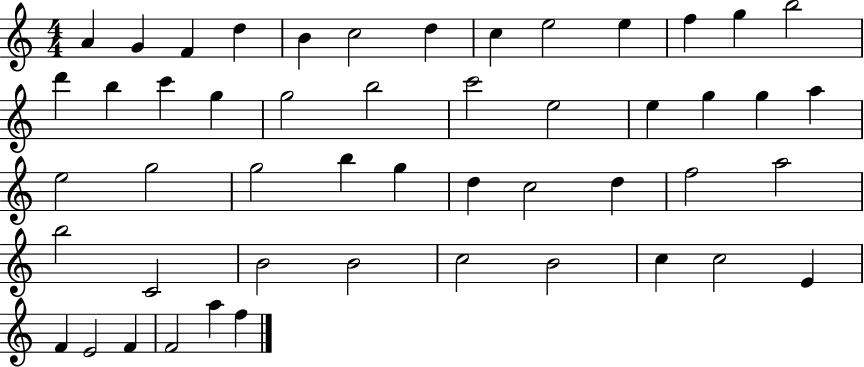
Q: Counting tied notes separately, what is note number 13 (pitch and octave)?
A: B5